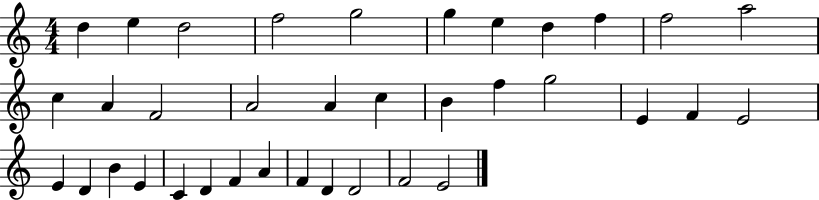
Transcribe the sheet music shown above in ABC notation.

X:1
T:
M:4/4
L:1/8
K:C
d2 e2 d4 | f4 g4 | g2 e2 d2 f2 | f4 a4 |
c2 A2 F4 | A4 A2 c2 | B2 f2 g4 | E2 F2 E4 |
E2 D2 B2 E2 | C2 D2 F2 A2 | F2 D2 D4 | F4 E4 |]